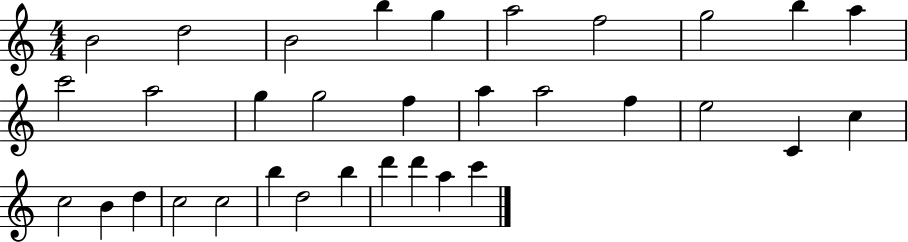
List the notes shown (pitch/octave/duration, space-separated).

B4/h D5/h B4/h B5/q G5/q A5/h F5/h G5/h B5/q A5/q C6/h A5/h G5/q G5/h F5/q A5/q A5/h F5/q E5/h C4/q C5/q C5/h B4/q D5/q C5/h C5/h B5/q D5/h B5/q D6/q D6/q A5/q C6/q